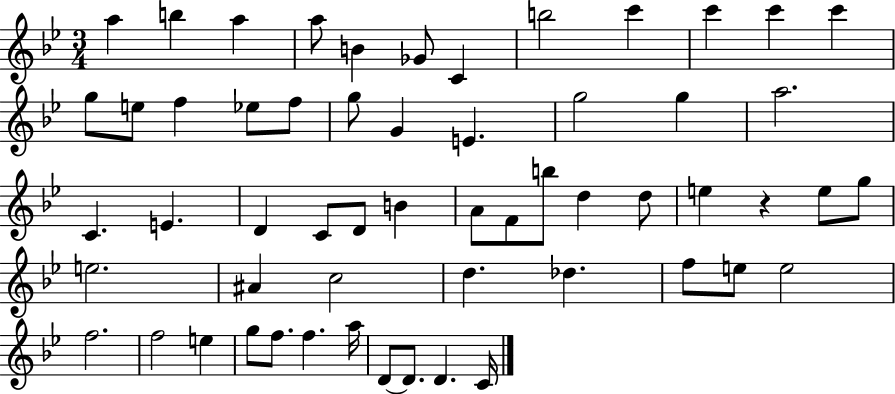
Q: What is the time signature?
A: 3/4